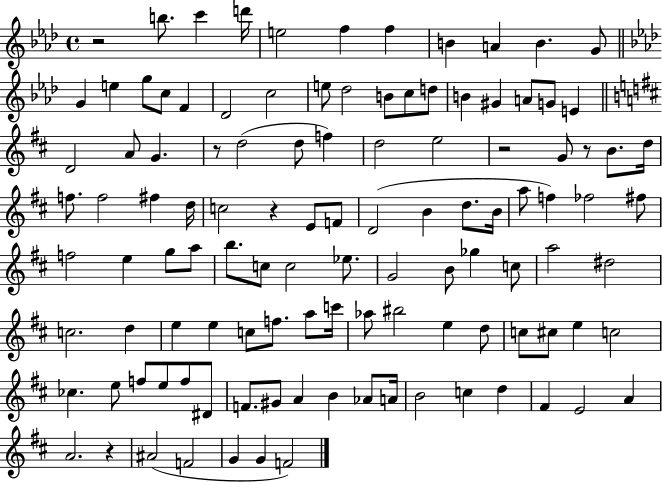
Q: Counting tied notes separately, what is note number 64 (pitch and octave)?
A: Gb5